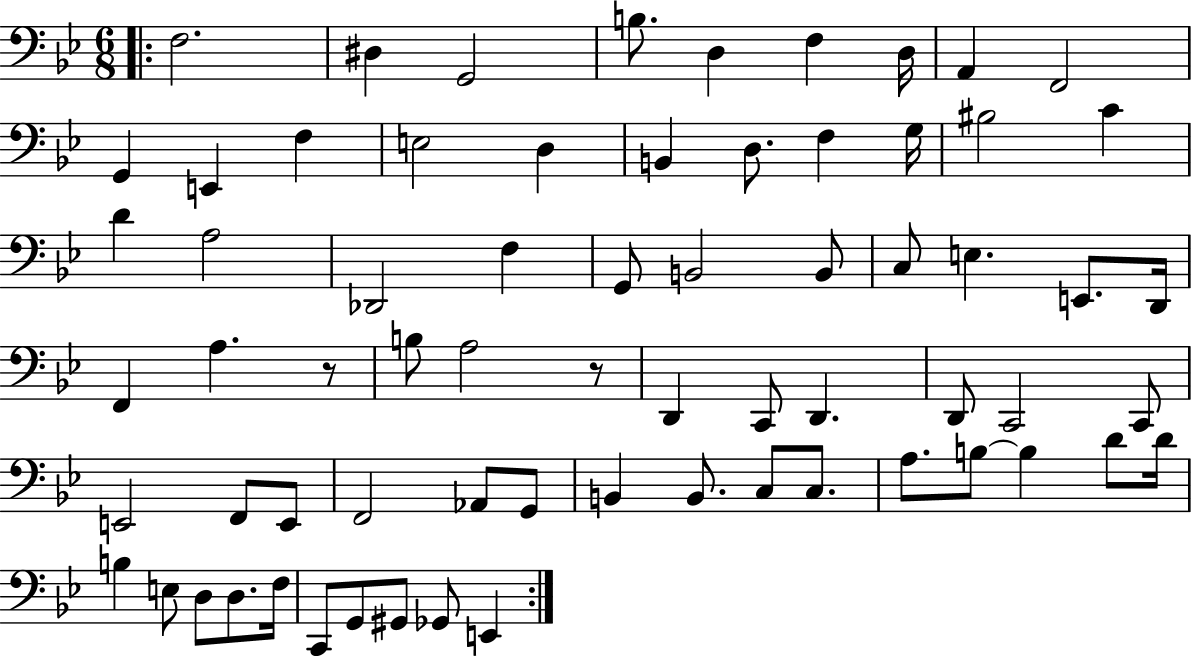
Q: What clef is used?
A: bass